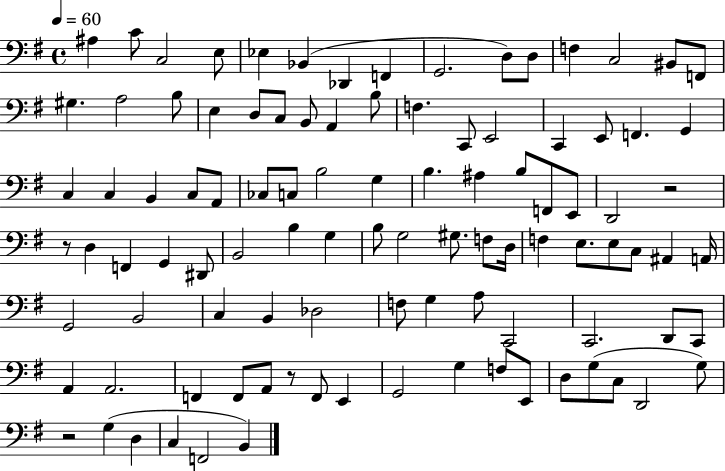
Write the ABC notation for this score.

X:1
T:
M:C
L:1/8
Q:1/4=60
K:G clef=bass
^A,2 C C,4 E, | _E,2 (_B,,2 _D,,2 =F,,2 | G,,6 D,) D, | =F,2 C,4 ^B,, =F,, |
^G,3 A,4 B, | E,2 D, C, B,, A,,2 B, | =F,3 C,, E,,4 | C,,2 E,, =F,,3 G,,2 |
C,2 C,2 B,,2 C, A,, | _C, =C, B,4 G,2 | B,3 ^A,2 B, =F,, E,, | D,,4 z4 |
z D,2 =F,,2 G,,2 ^D,, | B,,4 B,2 G,2 | B, G,4 ^G,3/2 =F, D,/2 | =F,2 E,3/2 E, C, ^A,,2 =A,,/2 |
G,,4 B,,4 | C,2 B,,2 _D,4 | =F, G,2 A, C,,4 | C,,6 D,, C,, |
A,,2 A,,6 | =F,,2 =F,, A,, z =F,, E,,2 | G,,4 G,2 =F, E,, | D, (G, C, D,,4 G,) |
z4 (G,2 D,2 | C,2 =F,,4 B,,2) |]